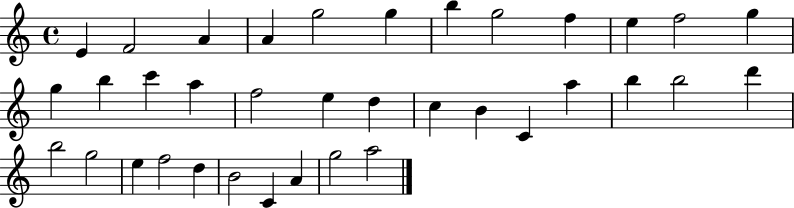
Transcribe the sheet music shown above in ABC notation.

X:1
T:
M:C
L:1/8
K:C
E2 F4 A2 | A2 g4 g2 | b2 g4 f2 | e2 f4 g2 |
g2 b2 c'2 a2 | f4 e2 d2 | c2 B2 C2 a2 | b2 b4 d'2 |
b4 g4 | e2 f4 d2 | B4 C2 A2 | g4 a4 |]